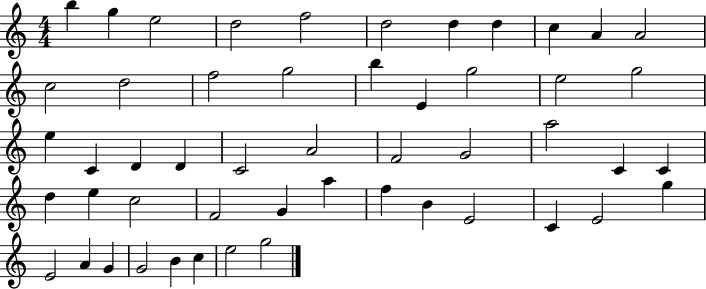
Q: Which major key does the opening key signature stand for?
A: C major